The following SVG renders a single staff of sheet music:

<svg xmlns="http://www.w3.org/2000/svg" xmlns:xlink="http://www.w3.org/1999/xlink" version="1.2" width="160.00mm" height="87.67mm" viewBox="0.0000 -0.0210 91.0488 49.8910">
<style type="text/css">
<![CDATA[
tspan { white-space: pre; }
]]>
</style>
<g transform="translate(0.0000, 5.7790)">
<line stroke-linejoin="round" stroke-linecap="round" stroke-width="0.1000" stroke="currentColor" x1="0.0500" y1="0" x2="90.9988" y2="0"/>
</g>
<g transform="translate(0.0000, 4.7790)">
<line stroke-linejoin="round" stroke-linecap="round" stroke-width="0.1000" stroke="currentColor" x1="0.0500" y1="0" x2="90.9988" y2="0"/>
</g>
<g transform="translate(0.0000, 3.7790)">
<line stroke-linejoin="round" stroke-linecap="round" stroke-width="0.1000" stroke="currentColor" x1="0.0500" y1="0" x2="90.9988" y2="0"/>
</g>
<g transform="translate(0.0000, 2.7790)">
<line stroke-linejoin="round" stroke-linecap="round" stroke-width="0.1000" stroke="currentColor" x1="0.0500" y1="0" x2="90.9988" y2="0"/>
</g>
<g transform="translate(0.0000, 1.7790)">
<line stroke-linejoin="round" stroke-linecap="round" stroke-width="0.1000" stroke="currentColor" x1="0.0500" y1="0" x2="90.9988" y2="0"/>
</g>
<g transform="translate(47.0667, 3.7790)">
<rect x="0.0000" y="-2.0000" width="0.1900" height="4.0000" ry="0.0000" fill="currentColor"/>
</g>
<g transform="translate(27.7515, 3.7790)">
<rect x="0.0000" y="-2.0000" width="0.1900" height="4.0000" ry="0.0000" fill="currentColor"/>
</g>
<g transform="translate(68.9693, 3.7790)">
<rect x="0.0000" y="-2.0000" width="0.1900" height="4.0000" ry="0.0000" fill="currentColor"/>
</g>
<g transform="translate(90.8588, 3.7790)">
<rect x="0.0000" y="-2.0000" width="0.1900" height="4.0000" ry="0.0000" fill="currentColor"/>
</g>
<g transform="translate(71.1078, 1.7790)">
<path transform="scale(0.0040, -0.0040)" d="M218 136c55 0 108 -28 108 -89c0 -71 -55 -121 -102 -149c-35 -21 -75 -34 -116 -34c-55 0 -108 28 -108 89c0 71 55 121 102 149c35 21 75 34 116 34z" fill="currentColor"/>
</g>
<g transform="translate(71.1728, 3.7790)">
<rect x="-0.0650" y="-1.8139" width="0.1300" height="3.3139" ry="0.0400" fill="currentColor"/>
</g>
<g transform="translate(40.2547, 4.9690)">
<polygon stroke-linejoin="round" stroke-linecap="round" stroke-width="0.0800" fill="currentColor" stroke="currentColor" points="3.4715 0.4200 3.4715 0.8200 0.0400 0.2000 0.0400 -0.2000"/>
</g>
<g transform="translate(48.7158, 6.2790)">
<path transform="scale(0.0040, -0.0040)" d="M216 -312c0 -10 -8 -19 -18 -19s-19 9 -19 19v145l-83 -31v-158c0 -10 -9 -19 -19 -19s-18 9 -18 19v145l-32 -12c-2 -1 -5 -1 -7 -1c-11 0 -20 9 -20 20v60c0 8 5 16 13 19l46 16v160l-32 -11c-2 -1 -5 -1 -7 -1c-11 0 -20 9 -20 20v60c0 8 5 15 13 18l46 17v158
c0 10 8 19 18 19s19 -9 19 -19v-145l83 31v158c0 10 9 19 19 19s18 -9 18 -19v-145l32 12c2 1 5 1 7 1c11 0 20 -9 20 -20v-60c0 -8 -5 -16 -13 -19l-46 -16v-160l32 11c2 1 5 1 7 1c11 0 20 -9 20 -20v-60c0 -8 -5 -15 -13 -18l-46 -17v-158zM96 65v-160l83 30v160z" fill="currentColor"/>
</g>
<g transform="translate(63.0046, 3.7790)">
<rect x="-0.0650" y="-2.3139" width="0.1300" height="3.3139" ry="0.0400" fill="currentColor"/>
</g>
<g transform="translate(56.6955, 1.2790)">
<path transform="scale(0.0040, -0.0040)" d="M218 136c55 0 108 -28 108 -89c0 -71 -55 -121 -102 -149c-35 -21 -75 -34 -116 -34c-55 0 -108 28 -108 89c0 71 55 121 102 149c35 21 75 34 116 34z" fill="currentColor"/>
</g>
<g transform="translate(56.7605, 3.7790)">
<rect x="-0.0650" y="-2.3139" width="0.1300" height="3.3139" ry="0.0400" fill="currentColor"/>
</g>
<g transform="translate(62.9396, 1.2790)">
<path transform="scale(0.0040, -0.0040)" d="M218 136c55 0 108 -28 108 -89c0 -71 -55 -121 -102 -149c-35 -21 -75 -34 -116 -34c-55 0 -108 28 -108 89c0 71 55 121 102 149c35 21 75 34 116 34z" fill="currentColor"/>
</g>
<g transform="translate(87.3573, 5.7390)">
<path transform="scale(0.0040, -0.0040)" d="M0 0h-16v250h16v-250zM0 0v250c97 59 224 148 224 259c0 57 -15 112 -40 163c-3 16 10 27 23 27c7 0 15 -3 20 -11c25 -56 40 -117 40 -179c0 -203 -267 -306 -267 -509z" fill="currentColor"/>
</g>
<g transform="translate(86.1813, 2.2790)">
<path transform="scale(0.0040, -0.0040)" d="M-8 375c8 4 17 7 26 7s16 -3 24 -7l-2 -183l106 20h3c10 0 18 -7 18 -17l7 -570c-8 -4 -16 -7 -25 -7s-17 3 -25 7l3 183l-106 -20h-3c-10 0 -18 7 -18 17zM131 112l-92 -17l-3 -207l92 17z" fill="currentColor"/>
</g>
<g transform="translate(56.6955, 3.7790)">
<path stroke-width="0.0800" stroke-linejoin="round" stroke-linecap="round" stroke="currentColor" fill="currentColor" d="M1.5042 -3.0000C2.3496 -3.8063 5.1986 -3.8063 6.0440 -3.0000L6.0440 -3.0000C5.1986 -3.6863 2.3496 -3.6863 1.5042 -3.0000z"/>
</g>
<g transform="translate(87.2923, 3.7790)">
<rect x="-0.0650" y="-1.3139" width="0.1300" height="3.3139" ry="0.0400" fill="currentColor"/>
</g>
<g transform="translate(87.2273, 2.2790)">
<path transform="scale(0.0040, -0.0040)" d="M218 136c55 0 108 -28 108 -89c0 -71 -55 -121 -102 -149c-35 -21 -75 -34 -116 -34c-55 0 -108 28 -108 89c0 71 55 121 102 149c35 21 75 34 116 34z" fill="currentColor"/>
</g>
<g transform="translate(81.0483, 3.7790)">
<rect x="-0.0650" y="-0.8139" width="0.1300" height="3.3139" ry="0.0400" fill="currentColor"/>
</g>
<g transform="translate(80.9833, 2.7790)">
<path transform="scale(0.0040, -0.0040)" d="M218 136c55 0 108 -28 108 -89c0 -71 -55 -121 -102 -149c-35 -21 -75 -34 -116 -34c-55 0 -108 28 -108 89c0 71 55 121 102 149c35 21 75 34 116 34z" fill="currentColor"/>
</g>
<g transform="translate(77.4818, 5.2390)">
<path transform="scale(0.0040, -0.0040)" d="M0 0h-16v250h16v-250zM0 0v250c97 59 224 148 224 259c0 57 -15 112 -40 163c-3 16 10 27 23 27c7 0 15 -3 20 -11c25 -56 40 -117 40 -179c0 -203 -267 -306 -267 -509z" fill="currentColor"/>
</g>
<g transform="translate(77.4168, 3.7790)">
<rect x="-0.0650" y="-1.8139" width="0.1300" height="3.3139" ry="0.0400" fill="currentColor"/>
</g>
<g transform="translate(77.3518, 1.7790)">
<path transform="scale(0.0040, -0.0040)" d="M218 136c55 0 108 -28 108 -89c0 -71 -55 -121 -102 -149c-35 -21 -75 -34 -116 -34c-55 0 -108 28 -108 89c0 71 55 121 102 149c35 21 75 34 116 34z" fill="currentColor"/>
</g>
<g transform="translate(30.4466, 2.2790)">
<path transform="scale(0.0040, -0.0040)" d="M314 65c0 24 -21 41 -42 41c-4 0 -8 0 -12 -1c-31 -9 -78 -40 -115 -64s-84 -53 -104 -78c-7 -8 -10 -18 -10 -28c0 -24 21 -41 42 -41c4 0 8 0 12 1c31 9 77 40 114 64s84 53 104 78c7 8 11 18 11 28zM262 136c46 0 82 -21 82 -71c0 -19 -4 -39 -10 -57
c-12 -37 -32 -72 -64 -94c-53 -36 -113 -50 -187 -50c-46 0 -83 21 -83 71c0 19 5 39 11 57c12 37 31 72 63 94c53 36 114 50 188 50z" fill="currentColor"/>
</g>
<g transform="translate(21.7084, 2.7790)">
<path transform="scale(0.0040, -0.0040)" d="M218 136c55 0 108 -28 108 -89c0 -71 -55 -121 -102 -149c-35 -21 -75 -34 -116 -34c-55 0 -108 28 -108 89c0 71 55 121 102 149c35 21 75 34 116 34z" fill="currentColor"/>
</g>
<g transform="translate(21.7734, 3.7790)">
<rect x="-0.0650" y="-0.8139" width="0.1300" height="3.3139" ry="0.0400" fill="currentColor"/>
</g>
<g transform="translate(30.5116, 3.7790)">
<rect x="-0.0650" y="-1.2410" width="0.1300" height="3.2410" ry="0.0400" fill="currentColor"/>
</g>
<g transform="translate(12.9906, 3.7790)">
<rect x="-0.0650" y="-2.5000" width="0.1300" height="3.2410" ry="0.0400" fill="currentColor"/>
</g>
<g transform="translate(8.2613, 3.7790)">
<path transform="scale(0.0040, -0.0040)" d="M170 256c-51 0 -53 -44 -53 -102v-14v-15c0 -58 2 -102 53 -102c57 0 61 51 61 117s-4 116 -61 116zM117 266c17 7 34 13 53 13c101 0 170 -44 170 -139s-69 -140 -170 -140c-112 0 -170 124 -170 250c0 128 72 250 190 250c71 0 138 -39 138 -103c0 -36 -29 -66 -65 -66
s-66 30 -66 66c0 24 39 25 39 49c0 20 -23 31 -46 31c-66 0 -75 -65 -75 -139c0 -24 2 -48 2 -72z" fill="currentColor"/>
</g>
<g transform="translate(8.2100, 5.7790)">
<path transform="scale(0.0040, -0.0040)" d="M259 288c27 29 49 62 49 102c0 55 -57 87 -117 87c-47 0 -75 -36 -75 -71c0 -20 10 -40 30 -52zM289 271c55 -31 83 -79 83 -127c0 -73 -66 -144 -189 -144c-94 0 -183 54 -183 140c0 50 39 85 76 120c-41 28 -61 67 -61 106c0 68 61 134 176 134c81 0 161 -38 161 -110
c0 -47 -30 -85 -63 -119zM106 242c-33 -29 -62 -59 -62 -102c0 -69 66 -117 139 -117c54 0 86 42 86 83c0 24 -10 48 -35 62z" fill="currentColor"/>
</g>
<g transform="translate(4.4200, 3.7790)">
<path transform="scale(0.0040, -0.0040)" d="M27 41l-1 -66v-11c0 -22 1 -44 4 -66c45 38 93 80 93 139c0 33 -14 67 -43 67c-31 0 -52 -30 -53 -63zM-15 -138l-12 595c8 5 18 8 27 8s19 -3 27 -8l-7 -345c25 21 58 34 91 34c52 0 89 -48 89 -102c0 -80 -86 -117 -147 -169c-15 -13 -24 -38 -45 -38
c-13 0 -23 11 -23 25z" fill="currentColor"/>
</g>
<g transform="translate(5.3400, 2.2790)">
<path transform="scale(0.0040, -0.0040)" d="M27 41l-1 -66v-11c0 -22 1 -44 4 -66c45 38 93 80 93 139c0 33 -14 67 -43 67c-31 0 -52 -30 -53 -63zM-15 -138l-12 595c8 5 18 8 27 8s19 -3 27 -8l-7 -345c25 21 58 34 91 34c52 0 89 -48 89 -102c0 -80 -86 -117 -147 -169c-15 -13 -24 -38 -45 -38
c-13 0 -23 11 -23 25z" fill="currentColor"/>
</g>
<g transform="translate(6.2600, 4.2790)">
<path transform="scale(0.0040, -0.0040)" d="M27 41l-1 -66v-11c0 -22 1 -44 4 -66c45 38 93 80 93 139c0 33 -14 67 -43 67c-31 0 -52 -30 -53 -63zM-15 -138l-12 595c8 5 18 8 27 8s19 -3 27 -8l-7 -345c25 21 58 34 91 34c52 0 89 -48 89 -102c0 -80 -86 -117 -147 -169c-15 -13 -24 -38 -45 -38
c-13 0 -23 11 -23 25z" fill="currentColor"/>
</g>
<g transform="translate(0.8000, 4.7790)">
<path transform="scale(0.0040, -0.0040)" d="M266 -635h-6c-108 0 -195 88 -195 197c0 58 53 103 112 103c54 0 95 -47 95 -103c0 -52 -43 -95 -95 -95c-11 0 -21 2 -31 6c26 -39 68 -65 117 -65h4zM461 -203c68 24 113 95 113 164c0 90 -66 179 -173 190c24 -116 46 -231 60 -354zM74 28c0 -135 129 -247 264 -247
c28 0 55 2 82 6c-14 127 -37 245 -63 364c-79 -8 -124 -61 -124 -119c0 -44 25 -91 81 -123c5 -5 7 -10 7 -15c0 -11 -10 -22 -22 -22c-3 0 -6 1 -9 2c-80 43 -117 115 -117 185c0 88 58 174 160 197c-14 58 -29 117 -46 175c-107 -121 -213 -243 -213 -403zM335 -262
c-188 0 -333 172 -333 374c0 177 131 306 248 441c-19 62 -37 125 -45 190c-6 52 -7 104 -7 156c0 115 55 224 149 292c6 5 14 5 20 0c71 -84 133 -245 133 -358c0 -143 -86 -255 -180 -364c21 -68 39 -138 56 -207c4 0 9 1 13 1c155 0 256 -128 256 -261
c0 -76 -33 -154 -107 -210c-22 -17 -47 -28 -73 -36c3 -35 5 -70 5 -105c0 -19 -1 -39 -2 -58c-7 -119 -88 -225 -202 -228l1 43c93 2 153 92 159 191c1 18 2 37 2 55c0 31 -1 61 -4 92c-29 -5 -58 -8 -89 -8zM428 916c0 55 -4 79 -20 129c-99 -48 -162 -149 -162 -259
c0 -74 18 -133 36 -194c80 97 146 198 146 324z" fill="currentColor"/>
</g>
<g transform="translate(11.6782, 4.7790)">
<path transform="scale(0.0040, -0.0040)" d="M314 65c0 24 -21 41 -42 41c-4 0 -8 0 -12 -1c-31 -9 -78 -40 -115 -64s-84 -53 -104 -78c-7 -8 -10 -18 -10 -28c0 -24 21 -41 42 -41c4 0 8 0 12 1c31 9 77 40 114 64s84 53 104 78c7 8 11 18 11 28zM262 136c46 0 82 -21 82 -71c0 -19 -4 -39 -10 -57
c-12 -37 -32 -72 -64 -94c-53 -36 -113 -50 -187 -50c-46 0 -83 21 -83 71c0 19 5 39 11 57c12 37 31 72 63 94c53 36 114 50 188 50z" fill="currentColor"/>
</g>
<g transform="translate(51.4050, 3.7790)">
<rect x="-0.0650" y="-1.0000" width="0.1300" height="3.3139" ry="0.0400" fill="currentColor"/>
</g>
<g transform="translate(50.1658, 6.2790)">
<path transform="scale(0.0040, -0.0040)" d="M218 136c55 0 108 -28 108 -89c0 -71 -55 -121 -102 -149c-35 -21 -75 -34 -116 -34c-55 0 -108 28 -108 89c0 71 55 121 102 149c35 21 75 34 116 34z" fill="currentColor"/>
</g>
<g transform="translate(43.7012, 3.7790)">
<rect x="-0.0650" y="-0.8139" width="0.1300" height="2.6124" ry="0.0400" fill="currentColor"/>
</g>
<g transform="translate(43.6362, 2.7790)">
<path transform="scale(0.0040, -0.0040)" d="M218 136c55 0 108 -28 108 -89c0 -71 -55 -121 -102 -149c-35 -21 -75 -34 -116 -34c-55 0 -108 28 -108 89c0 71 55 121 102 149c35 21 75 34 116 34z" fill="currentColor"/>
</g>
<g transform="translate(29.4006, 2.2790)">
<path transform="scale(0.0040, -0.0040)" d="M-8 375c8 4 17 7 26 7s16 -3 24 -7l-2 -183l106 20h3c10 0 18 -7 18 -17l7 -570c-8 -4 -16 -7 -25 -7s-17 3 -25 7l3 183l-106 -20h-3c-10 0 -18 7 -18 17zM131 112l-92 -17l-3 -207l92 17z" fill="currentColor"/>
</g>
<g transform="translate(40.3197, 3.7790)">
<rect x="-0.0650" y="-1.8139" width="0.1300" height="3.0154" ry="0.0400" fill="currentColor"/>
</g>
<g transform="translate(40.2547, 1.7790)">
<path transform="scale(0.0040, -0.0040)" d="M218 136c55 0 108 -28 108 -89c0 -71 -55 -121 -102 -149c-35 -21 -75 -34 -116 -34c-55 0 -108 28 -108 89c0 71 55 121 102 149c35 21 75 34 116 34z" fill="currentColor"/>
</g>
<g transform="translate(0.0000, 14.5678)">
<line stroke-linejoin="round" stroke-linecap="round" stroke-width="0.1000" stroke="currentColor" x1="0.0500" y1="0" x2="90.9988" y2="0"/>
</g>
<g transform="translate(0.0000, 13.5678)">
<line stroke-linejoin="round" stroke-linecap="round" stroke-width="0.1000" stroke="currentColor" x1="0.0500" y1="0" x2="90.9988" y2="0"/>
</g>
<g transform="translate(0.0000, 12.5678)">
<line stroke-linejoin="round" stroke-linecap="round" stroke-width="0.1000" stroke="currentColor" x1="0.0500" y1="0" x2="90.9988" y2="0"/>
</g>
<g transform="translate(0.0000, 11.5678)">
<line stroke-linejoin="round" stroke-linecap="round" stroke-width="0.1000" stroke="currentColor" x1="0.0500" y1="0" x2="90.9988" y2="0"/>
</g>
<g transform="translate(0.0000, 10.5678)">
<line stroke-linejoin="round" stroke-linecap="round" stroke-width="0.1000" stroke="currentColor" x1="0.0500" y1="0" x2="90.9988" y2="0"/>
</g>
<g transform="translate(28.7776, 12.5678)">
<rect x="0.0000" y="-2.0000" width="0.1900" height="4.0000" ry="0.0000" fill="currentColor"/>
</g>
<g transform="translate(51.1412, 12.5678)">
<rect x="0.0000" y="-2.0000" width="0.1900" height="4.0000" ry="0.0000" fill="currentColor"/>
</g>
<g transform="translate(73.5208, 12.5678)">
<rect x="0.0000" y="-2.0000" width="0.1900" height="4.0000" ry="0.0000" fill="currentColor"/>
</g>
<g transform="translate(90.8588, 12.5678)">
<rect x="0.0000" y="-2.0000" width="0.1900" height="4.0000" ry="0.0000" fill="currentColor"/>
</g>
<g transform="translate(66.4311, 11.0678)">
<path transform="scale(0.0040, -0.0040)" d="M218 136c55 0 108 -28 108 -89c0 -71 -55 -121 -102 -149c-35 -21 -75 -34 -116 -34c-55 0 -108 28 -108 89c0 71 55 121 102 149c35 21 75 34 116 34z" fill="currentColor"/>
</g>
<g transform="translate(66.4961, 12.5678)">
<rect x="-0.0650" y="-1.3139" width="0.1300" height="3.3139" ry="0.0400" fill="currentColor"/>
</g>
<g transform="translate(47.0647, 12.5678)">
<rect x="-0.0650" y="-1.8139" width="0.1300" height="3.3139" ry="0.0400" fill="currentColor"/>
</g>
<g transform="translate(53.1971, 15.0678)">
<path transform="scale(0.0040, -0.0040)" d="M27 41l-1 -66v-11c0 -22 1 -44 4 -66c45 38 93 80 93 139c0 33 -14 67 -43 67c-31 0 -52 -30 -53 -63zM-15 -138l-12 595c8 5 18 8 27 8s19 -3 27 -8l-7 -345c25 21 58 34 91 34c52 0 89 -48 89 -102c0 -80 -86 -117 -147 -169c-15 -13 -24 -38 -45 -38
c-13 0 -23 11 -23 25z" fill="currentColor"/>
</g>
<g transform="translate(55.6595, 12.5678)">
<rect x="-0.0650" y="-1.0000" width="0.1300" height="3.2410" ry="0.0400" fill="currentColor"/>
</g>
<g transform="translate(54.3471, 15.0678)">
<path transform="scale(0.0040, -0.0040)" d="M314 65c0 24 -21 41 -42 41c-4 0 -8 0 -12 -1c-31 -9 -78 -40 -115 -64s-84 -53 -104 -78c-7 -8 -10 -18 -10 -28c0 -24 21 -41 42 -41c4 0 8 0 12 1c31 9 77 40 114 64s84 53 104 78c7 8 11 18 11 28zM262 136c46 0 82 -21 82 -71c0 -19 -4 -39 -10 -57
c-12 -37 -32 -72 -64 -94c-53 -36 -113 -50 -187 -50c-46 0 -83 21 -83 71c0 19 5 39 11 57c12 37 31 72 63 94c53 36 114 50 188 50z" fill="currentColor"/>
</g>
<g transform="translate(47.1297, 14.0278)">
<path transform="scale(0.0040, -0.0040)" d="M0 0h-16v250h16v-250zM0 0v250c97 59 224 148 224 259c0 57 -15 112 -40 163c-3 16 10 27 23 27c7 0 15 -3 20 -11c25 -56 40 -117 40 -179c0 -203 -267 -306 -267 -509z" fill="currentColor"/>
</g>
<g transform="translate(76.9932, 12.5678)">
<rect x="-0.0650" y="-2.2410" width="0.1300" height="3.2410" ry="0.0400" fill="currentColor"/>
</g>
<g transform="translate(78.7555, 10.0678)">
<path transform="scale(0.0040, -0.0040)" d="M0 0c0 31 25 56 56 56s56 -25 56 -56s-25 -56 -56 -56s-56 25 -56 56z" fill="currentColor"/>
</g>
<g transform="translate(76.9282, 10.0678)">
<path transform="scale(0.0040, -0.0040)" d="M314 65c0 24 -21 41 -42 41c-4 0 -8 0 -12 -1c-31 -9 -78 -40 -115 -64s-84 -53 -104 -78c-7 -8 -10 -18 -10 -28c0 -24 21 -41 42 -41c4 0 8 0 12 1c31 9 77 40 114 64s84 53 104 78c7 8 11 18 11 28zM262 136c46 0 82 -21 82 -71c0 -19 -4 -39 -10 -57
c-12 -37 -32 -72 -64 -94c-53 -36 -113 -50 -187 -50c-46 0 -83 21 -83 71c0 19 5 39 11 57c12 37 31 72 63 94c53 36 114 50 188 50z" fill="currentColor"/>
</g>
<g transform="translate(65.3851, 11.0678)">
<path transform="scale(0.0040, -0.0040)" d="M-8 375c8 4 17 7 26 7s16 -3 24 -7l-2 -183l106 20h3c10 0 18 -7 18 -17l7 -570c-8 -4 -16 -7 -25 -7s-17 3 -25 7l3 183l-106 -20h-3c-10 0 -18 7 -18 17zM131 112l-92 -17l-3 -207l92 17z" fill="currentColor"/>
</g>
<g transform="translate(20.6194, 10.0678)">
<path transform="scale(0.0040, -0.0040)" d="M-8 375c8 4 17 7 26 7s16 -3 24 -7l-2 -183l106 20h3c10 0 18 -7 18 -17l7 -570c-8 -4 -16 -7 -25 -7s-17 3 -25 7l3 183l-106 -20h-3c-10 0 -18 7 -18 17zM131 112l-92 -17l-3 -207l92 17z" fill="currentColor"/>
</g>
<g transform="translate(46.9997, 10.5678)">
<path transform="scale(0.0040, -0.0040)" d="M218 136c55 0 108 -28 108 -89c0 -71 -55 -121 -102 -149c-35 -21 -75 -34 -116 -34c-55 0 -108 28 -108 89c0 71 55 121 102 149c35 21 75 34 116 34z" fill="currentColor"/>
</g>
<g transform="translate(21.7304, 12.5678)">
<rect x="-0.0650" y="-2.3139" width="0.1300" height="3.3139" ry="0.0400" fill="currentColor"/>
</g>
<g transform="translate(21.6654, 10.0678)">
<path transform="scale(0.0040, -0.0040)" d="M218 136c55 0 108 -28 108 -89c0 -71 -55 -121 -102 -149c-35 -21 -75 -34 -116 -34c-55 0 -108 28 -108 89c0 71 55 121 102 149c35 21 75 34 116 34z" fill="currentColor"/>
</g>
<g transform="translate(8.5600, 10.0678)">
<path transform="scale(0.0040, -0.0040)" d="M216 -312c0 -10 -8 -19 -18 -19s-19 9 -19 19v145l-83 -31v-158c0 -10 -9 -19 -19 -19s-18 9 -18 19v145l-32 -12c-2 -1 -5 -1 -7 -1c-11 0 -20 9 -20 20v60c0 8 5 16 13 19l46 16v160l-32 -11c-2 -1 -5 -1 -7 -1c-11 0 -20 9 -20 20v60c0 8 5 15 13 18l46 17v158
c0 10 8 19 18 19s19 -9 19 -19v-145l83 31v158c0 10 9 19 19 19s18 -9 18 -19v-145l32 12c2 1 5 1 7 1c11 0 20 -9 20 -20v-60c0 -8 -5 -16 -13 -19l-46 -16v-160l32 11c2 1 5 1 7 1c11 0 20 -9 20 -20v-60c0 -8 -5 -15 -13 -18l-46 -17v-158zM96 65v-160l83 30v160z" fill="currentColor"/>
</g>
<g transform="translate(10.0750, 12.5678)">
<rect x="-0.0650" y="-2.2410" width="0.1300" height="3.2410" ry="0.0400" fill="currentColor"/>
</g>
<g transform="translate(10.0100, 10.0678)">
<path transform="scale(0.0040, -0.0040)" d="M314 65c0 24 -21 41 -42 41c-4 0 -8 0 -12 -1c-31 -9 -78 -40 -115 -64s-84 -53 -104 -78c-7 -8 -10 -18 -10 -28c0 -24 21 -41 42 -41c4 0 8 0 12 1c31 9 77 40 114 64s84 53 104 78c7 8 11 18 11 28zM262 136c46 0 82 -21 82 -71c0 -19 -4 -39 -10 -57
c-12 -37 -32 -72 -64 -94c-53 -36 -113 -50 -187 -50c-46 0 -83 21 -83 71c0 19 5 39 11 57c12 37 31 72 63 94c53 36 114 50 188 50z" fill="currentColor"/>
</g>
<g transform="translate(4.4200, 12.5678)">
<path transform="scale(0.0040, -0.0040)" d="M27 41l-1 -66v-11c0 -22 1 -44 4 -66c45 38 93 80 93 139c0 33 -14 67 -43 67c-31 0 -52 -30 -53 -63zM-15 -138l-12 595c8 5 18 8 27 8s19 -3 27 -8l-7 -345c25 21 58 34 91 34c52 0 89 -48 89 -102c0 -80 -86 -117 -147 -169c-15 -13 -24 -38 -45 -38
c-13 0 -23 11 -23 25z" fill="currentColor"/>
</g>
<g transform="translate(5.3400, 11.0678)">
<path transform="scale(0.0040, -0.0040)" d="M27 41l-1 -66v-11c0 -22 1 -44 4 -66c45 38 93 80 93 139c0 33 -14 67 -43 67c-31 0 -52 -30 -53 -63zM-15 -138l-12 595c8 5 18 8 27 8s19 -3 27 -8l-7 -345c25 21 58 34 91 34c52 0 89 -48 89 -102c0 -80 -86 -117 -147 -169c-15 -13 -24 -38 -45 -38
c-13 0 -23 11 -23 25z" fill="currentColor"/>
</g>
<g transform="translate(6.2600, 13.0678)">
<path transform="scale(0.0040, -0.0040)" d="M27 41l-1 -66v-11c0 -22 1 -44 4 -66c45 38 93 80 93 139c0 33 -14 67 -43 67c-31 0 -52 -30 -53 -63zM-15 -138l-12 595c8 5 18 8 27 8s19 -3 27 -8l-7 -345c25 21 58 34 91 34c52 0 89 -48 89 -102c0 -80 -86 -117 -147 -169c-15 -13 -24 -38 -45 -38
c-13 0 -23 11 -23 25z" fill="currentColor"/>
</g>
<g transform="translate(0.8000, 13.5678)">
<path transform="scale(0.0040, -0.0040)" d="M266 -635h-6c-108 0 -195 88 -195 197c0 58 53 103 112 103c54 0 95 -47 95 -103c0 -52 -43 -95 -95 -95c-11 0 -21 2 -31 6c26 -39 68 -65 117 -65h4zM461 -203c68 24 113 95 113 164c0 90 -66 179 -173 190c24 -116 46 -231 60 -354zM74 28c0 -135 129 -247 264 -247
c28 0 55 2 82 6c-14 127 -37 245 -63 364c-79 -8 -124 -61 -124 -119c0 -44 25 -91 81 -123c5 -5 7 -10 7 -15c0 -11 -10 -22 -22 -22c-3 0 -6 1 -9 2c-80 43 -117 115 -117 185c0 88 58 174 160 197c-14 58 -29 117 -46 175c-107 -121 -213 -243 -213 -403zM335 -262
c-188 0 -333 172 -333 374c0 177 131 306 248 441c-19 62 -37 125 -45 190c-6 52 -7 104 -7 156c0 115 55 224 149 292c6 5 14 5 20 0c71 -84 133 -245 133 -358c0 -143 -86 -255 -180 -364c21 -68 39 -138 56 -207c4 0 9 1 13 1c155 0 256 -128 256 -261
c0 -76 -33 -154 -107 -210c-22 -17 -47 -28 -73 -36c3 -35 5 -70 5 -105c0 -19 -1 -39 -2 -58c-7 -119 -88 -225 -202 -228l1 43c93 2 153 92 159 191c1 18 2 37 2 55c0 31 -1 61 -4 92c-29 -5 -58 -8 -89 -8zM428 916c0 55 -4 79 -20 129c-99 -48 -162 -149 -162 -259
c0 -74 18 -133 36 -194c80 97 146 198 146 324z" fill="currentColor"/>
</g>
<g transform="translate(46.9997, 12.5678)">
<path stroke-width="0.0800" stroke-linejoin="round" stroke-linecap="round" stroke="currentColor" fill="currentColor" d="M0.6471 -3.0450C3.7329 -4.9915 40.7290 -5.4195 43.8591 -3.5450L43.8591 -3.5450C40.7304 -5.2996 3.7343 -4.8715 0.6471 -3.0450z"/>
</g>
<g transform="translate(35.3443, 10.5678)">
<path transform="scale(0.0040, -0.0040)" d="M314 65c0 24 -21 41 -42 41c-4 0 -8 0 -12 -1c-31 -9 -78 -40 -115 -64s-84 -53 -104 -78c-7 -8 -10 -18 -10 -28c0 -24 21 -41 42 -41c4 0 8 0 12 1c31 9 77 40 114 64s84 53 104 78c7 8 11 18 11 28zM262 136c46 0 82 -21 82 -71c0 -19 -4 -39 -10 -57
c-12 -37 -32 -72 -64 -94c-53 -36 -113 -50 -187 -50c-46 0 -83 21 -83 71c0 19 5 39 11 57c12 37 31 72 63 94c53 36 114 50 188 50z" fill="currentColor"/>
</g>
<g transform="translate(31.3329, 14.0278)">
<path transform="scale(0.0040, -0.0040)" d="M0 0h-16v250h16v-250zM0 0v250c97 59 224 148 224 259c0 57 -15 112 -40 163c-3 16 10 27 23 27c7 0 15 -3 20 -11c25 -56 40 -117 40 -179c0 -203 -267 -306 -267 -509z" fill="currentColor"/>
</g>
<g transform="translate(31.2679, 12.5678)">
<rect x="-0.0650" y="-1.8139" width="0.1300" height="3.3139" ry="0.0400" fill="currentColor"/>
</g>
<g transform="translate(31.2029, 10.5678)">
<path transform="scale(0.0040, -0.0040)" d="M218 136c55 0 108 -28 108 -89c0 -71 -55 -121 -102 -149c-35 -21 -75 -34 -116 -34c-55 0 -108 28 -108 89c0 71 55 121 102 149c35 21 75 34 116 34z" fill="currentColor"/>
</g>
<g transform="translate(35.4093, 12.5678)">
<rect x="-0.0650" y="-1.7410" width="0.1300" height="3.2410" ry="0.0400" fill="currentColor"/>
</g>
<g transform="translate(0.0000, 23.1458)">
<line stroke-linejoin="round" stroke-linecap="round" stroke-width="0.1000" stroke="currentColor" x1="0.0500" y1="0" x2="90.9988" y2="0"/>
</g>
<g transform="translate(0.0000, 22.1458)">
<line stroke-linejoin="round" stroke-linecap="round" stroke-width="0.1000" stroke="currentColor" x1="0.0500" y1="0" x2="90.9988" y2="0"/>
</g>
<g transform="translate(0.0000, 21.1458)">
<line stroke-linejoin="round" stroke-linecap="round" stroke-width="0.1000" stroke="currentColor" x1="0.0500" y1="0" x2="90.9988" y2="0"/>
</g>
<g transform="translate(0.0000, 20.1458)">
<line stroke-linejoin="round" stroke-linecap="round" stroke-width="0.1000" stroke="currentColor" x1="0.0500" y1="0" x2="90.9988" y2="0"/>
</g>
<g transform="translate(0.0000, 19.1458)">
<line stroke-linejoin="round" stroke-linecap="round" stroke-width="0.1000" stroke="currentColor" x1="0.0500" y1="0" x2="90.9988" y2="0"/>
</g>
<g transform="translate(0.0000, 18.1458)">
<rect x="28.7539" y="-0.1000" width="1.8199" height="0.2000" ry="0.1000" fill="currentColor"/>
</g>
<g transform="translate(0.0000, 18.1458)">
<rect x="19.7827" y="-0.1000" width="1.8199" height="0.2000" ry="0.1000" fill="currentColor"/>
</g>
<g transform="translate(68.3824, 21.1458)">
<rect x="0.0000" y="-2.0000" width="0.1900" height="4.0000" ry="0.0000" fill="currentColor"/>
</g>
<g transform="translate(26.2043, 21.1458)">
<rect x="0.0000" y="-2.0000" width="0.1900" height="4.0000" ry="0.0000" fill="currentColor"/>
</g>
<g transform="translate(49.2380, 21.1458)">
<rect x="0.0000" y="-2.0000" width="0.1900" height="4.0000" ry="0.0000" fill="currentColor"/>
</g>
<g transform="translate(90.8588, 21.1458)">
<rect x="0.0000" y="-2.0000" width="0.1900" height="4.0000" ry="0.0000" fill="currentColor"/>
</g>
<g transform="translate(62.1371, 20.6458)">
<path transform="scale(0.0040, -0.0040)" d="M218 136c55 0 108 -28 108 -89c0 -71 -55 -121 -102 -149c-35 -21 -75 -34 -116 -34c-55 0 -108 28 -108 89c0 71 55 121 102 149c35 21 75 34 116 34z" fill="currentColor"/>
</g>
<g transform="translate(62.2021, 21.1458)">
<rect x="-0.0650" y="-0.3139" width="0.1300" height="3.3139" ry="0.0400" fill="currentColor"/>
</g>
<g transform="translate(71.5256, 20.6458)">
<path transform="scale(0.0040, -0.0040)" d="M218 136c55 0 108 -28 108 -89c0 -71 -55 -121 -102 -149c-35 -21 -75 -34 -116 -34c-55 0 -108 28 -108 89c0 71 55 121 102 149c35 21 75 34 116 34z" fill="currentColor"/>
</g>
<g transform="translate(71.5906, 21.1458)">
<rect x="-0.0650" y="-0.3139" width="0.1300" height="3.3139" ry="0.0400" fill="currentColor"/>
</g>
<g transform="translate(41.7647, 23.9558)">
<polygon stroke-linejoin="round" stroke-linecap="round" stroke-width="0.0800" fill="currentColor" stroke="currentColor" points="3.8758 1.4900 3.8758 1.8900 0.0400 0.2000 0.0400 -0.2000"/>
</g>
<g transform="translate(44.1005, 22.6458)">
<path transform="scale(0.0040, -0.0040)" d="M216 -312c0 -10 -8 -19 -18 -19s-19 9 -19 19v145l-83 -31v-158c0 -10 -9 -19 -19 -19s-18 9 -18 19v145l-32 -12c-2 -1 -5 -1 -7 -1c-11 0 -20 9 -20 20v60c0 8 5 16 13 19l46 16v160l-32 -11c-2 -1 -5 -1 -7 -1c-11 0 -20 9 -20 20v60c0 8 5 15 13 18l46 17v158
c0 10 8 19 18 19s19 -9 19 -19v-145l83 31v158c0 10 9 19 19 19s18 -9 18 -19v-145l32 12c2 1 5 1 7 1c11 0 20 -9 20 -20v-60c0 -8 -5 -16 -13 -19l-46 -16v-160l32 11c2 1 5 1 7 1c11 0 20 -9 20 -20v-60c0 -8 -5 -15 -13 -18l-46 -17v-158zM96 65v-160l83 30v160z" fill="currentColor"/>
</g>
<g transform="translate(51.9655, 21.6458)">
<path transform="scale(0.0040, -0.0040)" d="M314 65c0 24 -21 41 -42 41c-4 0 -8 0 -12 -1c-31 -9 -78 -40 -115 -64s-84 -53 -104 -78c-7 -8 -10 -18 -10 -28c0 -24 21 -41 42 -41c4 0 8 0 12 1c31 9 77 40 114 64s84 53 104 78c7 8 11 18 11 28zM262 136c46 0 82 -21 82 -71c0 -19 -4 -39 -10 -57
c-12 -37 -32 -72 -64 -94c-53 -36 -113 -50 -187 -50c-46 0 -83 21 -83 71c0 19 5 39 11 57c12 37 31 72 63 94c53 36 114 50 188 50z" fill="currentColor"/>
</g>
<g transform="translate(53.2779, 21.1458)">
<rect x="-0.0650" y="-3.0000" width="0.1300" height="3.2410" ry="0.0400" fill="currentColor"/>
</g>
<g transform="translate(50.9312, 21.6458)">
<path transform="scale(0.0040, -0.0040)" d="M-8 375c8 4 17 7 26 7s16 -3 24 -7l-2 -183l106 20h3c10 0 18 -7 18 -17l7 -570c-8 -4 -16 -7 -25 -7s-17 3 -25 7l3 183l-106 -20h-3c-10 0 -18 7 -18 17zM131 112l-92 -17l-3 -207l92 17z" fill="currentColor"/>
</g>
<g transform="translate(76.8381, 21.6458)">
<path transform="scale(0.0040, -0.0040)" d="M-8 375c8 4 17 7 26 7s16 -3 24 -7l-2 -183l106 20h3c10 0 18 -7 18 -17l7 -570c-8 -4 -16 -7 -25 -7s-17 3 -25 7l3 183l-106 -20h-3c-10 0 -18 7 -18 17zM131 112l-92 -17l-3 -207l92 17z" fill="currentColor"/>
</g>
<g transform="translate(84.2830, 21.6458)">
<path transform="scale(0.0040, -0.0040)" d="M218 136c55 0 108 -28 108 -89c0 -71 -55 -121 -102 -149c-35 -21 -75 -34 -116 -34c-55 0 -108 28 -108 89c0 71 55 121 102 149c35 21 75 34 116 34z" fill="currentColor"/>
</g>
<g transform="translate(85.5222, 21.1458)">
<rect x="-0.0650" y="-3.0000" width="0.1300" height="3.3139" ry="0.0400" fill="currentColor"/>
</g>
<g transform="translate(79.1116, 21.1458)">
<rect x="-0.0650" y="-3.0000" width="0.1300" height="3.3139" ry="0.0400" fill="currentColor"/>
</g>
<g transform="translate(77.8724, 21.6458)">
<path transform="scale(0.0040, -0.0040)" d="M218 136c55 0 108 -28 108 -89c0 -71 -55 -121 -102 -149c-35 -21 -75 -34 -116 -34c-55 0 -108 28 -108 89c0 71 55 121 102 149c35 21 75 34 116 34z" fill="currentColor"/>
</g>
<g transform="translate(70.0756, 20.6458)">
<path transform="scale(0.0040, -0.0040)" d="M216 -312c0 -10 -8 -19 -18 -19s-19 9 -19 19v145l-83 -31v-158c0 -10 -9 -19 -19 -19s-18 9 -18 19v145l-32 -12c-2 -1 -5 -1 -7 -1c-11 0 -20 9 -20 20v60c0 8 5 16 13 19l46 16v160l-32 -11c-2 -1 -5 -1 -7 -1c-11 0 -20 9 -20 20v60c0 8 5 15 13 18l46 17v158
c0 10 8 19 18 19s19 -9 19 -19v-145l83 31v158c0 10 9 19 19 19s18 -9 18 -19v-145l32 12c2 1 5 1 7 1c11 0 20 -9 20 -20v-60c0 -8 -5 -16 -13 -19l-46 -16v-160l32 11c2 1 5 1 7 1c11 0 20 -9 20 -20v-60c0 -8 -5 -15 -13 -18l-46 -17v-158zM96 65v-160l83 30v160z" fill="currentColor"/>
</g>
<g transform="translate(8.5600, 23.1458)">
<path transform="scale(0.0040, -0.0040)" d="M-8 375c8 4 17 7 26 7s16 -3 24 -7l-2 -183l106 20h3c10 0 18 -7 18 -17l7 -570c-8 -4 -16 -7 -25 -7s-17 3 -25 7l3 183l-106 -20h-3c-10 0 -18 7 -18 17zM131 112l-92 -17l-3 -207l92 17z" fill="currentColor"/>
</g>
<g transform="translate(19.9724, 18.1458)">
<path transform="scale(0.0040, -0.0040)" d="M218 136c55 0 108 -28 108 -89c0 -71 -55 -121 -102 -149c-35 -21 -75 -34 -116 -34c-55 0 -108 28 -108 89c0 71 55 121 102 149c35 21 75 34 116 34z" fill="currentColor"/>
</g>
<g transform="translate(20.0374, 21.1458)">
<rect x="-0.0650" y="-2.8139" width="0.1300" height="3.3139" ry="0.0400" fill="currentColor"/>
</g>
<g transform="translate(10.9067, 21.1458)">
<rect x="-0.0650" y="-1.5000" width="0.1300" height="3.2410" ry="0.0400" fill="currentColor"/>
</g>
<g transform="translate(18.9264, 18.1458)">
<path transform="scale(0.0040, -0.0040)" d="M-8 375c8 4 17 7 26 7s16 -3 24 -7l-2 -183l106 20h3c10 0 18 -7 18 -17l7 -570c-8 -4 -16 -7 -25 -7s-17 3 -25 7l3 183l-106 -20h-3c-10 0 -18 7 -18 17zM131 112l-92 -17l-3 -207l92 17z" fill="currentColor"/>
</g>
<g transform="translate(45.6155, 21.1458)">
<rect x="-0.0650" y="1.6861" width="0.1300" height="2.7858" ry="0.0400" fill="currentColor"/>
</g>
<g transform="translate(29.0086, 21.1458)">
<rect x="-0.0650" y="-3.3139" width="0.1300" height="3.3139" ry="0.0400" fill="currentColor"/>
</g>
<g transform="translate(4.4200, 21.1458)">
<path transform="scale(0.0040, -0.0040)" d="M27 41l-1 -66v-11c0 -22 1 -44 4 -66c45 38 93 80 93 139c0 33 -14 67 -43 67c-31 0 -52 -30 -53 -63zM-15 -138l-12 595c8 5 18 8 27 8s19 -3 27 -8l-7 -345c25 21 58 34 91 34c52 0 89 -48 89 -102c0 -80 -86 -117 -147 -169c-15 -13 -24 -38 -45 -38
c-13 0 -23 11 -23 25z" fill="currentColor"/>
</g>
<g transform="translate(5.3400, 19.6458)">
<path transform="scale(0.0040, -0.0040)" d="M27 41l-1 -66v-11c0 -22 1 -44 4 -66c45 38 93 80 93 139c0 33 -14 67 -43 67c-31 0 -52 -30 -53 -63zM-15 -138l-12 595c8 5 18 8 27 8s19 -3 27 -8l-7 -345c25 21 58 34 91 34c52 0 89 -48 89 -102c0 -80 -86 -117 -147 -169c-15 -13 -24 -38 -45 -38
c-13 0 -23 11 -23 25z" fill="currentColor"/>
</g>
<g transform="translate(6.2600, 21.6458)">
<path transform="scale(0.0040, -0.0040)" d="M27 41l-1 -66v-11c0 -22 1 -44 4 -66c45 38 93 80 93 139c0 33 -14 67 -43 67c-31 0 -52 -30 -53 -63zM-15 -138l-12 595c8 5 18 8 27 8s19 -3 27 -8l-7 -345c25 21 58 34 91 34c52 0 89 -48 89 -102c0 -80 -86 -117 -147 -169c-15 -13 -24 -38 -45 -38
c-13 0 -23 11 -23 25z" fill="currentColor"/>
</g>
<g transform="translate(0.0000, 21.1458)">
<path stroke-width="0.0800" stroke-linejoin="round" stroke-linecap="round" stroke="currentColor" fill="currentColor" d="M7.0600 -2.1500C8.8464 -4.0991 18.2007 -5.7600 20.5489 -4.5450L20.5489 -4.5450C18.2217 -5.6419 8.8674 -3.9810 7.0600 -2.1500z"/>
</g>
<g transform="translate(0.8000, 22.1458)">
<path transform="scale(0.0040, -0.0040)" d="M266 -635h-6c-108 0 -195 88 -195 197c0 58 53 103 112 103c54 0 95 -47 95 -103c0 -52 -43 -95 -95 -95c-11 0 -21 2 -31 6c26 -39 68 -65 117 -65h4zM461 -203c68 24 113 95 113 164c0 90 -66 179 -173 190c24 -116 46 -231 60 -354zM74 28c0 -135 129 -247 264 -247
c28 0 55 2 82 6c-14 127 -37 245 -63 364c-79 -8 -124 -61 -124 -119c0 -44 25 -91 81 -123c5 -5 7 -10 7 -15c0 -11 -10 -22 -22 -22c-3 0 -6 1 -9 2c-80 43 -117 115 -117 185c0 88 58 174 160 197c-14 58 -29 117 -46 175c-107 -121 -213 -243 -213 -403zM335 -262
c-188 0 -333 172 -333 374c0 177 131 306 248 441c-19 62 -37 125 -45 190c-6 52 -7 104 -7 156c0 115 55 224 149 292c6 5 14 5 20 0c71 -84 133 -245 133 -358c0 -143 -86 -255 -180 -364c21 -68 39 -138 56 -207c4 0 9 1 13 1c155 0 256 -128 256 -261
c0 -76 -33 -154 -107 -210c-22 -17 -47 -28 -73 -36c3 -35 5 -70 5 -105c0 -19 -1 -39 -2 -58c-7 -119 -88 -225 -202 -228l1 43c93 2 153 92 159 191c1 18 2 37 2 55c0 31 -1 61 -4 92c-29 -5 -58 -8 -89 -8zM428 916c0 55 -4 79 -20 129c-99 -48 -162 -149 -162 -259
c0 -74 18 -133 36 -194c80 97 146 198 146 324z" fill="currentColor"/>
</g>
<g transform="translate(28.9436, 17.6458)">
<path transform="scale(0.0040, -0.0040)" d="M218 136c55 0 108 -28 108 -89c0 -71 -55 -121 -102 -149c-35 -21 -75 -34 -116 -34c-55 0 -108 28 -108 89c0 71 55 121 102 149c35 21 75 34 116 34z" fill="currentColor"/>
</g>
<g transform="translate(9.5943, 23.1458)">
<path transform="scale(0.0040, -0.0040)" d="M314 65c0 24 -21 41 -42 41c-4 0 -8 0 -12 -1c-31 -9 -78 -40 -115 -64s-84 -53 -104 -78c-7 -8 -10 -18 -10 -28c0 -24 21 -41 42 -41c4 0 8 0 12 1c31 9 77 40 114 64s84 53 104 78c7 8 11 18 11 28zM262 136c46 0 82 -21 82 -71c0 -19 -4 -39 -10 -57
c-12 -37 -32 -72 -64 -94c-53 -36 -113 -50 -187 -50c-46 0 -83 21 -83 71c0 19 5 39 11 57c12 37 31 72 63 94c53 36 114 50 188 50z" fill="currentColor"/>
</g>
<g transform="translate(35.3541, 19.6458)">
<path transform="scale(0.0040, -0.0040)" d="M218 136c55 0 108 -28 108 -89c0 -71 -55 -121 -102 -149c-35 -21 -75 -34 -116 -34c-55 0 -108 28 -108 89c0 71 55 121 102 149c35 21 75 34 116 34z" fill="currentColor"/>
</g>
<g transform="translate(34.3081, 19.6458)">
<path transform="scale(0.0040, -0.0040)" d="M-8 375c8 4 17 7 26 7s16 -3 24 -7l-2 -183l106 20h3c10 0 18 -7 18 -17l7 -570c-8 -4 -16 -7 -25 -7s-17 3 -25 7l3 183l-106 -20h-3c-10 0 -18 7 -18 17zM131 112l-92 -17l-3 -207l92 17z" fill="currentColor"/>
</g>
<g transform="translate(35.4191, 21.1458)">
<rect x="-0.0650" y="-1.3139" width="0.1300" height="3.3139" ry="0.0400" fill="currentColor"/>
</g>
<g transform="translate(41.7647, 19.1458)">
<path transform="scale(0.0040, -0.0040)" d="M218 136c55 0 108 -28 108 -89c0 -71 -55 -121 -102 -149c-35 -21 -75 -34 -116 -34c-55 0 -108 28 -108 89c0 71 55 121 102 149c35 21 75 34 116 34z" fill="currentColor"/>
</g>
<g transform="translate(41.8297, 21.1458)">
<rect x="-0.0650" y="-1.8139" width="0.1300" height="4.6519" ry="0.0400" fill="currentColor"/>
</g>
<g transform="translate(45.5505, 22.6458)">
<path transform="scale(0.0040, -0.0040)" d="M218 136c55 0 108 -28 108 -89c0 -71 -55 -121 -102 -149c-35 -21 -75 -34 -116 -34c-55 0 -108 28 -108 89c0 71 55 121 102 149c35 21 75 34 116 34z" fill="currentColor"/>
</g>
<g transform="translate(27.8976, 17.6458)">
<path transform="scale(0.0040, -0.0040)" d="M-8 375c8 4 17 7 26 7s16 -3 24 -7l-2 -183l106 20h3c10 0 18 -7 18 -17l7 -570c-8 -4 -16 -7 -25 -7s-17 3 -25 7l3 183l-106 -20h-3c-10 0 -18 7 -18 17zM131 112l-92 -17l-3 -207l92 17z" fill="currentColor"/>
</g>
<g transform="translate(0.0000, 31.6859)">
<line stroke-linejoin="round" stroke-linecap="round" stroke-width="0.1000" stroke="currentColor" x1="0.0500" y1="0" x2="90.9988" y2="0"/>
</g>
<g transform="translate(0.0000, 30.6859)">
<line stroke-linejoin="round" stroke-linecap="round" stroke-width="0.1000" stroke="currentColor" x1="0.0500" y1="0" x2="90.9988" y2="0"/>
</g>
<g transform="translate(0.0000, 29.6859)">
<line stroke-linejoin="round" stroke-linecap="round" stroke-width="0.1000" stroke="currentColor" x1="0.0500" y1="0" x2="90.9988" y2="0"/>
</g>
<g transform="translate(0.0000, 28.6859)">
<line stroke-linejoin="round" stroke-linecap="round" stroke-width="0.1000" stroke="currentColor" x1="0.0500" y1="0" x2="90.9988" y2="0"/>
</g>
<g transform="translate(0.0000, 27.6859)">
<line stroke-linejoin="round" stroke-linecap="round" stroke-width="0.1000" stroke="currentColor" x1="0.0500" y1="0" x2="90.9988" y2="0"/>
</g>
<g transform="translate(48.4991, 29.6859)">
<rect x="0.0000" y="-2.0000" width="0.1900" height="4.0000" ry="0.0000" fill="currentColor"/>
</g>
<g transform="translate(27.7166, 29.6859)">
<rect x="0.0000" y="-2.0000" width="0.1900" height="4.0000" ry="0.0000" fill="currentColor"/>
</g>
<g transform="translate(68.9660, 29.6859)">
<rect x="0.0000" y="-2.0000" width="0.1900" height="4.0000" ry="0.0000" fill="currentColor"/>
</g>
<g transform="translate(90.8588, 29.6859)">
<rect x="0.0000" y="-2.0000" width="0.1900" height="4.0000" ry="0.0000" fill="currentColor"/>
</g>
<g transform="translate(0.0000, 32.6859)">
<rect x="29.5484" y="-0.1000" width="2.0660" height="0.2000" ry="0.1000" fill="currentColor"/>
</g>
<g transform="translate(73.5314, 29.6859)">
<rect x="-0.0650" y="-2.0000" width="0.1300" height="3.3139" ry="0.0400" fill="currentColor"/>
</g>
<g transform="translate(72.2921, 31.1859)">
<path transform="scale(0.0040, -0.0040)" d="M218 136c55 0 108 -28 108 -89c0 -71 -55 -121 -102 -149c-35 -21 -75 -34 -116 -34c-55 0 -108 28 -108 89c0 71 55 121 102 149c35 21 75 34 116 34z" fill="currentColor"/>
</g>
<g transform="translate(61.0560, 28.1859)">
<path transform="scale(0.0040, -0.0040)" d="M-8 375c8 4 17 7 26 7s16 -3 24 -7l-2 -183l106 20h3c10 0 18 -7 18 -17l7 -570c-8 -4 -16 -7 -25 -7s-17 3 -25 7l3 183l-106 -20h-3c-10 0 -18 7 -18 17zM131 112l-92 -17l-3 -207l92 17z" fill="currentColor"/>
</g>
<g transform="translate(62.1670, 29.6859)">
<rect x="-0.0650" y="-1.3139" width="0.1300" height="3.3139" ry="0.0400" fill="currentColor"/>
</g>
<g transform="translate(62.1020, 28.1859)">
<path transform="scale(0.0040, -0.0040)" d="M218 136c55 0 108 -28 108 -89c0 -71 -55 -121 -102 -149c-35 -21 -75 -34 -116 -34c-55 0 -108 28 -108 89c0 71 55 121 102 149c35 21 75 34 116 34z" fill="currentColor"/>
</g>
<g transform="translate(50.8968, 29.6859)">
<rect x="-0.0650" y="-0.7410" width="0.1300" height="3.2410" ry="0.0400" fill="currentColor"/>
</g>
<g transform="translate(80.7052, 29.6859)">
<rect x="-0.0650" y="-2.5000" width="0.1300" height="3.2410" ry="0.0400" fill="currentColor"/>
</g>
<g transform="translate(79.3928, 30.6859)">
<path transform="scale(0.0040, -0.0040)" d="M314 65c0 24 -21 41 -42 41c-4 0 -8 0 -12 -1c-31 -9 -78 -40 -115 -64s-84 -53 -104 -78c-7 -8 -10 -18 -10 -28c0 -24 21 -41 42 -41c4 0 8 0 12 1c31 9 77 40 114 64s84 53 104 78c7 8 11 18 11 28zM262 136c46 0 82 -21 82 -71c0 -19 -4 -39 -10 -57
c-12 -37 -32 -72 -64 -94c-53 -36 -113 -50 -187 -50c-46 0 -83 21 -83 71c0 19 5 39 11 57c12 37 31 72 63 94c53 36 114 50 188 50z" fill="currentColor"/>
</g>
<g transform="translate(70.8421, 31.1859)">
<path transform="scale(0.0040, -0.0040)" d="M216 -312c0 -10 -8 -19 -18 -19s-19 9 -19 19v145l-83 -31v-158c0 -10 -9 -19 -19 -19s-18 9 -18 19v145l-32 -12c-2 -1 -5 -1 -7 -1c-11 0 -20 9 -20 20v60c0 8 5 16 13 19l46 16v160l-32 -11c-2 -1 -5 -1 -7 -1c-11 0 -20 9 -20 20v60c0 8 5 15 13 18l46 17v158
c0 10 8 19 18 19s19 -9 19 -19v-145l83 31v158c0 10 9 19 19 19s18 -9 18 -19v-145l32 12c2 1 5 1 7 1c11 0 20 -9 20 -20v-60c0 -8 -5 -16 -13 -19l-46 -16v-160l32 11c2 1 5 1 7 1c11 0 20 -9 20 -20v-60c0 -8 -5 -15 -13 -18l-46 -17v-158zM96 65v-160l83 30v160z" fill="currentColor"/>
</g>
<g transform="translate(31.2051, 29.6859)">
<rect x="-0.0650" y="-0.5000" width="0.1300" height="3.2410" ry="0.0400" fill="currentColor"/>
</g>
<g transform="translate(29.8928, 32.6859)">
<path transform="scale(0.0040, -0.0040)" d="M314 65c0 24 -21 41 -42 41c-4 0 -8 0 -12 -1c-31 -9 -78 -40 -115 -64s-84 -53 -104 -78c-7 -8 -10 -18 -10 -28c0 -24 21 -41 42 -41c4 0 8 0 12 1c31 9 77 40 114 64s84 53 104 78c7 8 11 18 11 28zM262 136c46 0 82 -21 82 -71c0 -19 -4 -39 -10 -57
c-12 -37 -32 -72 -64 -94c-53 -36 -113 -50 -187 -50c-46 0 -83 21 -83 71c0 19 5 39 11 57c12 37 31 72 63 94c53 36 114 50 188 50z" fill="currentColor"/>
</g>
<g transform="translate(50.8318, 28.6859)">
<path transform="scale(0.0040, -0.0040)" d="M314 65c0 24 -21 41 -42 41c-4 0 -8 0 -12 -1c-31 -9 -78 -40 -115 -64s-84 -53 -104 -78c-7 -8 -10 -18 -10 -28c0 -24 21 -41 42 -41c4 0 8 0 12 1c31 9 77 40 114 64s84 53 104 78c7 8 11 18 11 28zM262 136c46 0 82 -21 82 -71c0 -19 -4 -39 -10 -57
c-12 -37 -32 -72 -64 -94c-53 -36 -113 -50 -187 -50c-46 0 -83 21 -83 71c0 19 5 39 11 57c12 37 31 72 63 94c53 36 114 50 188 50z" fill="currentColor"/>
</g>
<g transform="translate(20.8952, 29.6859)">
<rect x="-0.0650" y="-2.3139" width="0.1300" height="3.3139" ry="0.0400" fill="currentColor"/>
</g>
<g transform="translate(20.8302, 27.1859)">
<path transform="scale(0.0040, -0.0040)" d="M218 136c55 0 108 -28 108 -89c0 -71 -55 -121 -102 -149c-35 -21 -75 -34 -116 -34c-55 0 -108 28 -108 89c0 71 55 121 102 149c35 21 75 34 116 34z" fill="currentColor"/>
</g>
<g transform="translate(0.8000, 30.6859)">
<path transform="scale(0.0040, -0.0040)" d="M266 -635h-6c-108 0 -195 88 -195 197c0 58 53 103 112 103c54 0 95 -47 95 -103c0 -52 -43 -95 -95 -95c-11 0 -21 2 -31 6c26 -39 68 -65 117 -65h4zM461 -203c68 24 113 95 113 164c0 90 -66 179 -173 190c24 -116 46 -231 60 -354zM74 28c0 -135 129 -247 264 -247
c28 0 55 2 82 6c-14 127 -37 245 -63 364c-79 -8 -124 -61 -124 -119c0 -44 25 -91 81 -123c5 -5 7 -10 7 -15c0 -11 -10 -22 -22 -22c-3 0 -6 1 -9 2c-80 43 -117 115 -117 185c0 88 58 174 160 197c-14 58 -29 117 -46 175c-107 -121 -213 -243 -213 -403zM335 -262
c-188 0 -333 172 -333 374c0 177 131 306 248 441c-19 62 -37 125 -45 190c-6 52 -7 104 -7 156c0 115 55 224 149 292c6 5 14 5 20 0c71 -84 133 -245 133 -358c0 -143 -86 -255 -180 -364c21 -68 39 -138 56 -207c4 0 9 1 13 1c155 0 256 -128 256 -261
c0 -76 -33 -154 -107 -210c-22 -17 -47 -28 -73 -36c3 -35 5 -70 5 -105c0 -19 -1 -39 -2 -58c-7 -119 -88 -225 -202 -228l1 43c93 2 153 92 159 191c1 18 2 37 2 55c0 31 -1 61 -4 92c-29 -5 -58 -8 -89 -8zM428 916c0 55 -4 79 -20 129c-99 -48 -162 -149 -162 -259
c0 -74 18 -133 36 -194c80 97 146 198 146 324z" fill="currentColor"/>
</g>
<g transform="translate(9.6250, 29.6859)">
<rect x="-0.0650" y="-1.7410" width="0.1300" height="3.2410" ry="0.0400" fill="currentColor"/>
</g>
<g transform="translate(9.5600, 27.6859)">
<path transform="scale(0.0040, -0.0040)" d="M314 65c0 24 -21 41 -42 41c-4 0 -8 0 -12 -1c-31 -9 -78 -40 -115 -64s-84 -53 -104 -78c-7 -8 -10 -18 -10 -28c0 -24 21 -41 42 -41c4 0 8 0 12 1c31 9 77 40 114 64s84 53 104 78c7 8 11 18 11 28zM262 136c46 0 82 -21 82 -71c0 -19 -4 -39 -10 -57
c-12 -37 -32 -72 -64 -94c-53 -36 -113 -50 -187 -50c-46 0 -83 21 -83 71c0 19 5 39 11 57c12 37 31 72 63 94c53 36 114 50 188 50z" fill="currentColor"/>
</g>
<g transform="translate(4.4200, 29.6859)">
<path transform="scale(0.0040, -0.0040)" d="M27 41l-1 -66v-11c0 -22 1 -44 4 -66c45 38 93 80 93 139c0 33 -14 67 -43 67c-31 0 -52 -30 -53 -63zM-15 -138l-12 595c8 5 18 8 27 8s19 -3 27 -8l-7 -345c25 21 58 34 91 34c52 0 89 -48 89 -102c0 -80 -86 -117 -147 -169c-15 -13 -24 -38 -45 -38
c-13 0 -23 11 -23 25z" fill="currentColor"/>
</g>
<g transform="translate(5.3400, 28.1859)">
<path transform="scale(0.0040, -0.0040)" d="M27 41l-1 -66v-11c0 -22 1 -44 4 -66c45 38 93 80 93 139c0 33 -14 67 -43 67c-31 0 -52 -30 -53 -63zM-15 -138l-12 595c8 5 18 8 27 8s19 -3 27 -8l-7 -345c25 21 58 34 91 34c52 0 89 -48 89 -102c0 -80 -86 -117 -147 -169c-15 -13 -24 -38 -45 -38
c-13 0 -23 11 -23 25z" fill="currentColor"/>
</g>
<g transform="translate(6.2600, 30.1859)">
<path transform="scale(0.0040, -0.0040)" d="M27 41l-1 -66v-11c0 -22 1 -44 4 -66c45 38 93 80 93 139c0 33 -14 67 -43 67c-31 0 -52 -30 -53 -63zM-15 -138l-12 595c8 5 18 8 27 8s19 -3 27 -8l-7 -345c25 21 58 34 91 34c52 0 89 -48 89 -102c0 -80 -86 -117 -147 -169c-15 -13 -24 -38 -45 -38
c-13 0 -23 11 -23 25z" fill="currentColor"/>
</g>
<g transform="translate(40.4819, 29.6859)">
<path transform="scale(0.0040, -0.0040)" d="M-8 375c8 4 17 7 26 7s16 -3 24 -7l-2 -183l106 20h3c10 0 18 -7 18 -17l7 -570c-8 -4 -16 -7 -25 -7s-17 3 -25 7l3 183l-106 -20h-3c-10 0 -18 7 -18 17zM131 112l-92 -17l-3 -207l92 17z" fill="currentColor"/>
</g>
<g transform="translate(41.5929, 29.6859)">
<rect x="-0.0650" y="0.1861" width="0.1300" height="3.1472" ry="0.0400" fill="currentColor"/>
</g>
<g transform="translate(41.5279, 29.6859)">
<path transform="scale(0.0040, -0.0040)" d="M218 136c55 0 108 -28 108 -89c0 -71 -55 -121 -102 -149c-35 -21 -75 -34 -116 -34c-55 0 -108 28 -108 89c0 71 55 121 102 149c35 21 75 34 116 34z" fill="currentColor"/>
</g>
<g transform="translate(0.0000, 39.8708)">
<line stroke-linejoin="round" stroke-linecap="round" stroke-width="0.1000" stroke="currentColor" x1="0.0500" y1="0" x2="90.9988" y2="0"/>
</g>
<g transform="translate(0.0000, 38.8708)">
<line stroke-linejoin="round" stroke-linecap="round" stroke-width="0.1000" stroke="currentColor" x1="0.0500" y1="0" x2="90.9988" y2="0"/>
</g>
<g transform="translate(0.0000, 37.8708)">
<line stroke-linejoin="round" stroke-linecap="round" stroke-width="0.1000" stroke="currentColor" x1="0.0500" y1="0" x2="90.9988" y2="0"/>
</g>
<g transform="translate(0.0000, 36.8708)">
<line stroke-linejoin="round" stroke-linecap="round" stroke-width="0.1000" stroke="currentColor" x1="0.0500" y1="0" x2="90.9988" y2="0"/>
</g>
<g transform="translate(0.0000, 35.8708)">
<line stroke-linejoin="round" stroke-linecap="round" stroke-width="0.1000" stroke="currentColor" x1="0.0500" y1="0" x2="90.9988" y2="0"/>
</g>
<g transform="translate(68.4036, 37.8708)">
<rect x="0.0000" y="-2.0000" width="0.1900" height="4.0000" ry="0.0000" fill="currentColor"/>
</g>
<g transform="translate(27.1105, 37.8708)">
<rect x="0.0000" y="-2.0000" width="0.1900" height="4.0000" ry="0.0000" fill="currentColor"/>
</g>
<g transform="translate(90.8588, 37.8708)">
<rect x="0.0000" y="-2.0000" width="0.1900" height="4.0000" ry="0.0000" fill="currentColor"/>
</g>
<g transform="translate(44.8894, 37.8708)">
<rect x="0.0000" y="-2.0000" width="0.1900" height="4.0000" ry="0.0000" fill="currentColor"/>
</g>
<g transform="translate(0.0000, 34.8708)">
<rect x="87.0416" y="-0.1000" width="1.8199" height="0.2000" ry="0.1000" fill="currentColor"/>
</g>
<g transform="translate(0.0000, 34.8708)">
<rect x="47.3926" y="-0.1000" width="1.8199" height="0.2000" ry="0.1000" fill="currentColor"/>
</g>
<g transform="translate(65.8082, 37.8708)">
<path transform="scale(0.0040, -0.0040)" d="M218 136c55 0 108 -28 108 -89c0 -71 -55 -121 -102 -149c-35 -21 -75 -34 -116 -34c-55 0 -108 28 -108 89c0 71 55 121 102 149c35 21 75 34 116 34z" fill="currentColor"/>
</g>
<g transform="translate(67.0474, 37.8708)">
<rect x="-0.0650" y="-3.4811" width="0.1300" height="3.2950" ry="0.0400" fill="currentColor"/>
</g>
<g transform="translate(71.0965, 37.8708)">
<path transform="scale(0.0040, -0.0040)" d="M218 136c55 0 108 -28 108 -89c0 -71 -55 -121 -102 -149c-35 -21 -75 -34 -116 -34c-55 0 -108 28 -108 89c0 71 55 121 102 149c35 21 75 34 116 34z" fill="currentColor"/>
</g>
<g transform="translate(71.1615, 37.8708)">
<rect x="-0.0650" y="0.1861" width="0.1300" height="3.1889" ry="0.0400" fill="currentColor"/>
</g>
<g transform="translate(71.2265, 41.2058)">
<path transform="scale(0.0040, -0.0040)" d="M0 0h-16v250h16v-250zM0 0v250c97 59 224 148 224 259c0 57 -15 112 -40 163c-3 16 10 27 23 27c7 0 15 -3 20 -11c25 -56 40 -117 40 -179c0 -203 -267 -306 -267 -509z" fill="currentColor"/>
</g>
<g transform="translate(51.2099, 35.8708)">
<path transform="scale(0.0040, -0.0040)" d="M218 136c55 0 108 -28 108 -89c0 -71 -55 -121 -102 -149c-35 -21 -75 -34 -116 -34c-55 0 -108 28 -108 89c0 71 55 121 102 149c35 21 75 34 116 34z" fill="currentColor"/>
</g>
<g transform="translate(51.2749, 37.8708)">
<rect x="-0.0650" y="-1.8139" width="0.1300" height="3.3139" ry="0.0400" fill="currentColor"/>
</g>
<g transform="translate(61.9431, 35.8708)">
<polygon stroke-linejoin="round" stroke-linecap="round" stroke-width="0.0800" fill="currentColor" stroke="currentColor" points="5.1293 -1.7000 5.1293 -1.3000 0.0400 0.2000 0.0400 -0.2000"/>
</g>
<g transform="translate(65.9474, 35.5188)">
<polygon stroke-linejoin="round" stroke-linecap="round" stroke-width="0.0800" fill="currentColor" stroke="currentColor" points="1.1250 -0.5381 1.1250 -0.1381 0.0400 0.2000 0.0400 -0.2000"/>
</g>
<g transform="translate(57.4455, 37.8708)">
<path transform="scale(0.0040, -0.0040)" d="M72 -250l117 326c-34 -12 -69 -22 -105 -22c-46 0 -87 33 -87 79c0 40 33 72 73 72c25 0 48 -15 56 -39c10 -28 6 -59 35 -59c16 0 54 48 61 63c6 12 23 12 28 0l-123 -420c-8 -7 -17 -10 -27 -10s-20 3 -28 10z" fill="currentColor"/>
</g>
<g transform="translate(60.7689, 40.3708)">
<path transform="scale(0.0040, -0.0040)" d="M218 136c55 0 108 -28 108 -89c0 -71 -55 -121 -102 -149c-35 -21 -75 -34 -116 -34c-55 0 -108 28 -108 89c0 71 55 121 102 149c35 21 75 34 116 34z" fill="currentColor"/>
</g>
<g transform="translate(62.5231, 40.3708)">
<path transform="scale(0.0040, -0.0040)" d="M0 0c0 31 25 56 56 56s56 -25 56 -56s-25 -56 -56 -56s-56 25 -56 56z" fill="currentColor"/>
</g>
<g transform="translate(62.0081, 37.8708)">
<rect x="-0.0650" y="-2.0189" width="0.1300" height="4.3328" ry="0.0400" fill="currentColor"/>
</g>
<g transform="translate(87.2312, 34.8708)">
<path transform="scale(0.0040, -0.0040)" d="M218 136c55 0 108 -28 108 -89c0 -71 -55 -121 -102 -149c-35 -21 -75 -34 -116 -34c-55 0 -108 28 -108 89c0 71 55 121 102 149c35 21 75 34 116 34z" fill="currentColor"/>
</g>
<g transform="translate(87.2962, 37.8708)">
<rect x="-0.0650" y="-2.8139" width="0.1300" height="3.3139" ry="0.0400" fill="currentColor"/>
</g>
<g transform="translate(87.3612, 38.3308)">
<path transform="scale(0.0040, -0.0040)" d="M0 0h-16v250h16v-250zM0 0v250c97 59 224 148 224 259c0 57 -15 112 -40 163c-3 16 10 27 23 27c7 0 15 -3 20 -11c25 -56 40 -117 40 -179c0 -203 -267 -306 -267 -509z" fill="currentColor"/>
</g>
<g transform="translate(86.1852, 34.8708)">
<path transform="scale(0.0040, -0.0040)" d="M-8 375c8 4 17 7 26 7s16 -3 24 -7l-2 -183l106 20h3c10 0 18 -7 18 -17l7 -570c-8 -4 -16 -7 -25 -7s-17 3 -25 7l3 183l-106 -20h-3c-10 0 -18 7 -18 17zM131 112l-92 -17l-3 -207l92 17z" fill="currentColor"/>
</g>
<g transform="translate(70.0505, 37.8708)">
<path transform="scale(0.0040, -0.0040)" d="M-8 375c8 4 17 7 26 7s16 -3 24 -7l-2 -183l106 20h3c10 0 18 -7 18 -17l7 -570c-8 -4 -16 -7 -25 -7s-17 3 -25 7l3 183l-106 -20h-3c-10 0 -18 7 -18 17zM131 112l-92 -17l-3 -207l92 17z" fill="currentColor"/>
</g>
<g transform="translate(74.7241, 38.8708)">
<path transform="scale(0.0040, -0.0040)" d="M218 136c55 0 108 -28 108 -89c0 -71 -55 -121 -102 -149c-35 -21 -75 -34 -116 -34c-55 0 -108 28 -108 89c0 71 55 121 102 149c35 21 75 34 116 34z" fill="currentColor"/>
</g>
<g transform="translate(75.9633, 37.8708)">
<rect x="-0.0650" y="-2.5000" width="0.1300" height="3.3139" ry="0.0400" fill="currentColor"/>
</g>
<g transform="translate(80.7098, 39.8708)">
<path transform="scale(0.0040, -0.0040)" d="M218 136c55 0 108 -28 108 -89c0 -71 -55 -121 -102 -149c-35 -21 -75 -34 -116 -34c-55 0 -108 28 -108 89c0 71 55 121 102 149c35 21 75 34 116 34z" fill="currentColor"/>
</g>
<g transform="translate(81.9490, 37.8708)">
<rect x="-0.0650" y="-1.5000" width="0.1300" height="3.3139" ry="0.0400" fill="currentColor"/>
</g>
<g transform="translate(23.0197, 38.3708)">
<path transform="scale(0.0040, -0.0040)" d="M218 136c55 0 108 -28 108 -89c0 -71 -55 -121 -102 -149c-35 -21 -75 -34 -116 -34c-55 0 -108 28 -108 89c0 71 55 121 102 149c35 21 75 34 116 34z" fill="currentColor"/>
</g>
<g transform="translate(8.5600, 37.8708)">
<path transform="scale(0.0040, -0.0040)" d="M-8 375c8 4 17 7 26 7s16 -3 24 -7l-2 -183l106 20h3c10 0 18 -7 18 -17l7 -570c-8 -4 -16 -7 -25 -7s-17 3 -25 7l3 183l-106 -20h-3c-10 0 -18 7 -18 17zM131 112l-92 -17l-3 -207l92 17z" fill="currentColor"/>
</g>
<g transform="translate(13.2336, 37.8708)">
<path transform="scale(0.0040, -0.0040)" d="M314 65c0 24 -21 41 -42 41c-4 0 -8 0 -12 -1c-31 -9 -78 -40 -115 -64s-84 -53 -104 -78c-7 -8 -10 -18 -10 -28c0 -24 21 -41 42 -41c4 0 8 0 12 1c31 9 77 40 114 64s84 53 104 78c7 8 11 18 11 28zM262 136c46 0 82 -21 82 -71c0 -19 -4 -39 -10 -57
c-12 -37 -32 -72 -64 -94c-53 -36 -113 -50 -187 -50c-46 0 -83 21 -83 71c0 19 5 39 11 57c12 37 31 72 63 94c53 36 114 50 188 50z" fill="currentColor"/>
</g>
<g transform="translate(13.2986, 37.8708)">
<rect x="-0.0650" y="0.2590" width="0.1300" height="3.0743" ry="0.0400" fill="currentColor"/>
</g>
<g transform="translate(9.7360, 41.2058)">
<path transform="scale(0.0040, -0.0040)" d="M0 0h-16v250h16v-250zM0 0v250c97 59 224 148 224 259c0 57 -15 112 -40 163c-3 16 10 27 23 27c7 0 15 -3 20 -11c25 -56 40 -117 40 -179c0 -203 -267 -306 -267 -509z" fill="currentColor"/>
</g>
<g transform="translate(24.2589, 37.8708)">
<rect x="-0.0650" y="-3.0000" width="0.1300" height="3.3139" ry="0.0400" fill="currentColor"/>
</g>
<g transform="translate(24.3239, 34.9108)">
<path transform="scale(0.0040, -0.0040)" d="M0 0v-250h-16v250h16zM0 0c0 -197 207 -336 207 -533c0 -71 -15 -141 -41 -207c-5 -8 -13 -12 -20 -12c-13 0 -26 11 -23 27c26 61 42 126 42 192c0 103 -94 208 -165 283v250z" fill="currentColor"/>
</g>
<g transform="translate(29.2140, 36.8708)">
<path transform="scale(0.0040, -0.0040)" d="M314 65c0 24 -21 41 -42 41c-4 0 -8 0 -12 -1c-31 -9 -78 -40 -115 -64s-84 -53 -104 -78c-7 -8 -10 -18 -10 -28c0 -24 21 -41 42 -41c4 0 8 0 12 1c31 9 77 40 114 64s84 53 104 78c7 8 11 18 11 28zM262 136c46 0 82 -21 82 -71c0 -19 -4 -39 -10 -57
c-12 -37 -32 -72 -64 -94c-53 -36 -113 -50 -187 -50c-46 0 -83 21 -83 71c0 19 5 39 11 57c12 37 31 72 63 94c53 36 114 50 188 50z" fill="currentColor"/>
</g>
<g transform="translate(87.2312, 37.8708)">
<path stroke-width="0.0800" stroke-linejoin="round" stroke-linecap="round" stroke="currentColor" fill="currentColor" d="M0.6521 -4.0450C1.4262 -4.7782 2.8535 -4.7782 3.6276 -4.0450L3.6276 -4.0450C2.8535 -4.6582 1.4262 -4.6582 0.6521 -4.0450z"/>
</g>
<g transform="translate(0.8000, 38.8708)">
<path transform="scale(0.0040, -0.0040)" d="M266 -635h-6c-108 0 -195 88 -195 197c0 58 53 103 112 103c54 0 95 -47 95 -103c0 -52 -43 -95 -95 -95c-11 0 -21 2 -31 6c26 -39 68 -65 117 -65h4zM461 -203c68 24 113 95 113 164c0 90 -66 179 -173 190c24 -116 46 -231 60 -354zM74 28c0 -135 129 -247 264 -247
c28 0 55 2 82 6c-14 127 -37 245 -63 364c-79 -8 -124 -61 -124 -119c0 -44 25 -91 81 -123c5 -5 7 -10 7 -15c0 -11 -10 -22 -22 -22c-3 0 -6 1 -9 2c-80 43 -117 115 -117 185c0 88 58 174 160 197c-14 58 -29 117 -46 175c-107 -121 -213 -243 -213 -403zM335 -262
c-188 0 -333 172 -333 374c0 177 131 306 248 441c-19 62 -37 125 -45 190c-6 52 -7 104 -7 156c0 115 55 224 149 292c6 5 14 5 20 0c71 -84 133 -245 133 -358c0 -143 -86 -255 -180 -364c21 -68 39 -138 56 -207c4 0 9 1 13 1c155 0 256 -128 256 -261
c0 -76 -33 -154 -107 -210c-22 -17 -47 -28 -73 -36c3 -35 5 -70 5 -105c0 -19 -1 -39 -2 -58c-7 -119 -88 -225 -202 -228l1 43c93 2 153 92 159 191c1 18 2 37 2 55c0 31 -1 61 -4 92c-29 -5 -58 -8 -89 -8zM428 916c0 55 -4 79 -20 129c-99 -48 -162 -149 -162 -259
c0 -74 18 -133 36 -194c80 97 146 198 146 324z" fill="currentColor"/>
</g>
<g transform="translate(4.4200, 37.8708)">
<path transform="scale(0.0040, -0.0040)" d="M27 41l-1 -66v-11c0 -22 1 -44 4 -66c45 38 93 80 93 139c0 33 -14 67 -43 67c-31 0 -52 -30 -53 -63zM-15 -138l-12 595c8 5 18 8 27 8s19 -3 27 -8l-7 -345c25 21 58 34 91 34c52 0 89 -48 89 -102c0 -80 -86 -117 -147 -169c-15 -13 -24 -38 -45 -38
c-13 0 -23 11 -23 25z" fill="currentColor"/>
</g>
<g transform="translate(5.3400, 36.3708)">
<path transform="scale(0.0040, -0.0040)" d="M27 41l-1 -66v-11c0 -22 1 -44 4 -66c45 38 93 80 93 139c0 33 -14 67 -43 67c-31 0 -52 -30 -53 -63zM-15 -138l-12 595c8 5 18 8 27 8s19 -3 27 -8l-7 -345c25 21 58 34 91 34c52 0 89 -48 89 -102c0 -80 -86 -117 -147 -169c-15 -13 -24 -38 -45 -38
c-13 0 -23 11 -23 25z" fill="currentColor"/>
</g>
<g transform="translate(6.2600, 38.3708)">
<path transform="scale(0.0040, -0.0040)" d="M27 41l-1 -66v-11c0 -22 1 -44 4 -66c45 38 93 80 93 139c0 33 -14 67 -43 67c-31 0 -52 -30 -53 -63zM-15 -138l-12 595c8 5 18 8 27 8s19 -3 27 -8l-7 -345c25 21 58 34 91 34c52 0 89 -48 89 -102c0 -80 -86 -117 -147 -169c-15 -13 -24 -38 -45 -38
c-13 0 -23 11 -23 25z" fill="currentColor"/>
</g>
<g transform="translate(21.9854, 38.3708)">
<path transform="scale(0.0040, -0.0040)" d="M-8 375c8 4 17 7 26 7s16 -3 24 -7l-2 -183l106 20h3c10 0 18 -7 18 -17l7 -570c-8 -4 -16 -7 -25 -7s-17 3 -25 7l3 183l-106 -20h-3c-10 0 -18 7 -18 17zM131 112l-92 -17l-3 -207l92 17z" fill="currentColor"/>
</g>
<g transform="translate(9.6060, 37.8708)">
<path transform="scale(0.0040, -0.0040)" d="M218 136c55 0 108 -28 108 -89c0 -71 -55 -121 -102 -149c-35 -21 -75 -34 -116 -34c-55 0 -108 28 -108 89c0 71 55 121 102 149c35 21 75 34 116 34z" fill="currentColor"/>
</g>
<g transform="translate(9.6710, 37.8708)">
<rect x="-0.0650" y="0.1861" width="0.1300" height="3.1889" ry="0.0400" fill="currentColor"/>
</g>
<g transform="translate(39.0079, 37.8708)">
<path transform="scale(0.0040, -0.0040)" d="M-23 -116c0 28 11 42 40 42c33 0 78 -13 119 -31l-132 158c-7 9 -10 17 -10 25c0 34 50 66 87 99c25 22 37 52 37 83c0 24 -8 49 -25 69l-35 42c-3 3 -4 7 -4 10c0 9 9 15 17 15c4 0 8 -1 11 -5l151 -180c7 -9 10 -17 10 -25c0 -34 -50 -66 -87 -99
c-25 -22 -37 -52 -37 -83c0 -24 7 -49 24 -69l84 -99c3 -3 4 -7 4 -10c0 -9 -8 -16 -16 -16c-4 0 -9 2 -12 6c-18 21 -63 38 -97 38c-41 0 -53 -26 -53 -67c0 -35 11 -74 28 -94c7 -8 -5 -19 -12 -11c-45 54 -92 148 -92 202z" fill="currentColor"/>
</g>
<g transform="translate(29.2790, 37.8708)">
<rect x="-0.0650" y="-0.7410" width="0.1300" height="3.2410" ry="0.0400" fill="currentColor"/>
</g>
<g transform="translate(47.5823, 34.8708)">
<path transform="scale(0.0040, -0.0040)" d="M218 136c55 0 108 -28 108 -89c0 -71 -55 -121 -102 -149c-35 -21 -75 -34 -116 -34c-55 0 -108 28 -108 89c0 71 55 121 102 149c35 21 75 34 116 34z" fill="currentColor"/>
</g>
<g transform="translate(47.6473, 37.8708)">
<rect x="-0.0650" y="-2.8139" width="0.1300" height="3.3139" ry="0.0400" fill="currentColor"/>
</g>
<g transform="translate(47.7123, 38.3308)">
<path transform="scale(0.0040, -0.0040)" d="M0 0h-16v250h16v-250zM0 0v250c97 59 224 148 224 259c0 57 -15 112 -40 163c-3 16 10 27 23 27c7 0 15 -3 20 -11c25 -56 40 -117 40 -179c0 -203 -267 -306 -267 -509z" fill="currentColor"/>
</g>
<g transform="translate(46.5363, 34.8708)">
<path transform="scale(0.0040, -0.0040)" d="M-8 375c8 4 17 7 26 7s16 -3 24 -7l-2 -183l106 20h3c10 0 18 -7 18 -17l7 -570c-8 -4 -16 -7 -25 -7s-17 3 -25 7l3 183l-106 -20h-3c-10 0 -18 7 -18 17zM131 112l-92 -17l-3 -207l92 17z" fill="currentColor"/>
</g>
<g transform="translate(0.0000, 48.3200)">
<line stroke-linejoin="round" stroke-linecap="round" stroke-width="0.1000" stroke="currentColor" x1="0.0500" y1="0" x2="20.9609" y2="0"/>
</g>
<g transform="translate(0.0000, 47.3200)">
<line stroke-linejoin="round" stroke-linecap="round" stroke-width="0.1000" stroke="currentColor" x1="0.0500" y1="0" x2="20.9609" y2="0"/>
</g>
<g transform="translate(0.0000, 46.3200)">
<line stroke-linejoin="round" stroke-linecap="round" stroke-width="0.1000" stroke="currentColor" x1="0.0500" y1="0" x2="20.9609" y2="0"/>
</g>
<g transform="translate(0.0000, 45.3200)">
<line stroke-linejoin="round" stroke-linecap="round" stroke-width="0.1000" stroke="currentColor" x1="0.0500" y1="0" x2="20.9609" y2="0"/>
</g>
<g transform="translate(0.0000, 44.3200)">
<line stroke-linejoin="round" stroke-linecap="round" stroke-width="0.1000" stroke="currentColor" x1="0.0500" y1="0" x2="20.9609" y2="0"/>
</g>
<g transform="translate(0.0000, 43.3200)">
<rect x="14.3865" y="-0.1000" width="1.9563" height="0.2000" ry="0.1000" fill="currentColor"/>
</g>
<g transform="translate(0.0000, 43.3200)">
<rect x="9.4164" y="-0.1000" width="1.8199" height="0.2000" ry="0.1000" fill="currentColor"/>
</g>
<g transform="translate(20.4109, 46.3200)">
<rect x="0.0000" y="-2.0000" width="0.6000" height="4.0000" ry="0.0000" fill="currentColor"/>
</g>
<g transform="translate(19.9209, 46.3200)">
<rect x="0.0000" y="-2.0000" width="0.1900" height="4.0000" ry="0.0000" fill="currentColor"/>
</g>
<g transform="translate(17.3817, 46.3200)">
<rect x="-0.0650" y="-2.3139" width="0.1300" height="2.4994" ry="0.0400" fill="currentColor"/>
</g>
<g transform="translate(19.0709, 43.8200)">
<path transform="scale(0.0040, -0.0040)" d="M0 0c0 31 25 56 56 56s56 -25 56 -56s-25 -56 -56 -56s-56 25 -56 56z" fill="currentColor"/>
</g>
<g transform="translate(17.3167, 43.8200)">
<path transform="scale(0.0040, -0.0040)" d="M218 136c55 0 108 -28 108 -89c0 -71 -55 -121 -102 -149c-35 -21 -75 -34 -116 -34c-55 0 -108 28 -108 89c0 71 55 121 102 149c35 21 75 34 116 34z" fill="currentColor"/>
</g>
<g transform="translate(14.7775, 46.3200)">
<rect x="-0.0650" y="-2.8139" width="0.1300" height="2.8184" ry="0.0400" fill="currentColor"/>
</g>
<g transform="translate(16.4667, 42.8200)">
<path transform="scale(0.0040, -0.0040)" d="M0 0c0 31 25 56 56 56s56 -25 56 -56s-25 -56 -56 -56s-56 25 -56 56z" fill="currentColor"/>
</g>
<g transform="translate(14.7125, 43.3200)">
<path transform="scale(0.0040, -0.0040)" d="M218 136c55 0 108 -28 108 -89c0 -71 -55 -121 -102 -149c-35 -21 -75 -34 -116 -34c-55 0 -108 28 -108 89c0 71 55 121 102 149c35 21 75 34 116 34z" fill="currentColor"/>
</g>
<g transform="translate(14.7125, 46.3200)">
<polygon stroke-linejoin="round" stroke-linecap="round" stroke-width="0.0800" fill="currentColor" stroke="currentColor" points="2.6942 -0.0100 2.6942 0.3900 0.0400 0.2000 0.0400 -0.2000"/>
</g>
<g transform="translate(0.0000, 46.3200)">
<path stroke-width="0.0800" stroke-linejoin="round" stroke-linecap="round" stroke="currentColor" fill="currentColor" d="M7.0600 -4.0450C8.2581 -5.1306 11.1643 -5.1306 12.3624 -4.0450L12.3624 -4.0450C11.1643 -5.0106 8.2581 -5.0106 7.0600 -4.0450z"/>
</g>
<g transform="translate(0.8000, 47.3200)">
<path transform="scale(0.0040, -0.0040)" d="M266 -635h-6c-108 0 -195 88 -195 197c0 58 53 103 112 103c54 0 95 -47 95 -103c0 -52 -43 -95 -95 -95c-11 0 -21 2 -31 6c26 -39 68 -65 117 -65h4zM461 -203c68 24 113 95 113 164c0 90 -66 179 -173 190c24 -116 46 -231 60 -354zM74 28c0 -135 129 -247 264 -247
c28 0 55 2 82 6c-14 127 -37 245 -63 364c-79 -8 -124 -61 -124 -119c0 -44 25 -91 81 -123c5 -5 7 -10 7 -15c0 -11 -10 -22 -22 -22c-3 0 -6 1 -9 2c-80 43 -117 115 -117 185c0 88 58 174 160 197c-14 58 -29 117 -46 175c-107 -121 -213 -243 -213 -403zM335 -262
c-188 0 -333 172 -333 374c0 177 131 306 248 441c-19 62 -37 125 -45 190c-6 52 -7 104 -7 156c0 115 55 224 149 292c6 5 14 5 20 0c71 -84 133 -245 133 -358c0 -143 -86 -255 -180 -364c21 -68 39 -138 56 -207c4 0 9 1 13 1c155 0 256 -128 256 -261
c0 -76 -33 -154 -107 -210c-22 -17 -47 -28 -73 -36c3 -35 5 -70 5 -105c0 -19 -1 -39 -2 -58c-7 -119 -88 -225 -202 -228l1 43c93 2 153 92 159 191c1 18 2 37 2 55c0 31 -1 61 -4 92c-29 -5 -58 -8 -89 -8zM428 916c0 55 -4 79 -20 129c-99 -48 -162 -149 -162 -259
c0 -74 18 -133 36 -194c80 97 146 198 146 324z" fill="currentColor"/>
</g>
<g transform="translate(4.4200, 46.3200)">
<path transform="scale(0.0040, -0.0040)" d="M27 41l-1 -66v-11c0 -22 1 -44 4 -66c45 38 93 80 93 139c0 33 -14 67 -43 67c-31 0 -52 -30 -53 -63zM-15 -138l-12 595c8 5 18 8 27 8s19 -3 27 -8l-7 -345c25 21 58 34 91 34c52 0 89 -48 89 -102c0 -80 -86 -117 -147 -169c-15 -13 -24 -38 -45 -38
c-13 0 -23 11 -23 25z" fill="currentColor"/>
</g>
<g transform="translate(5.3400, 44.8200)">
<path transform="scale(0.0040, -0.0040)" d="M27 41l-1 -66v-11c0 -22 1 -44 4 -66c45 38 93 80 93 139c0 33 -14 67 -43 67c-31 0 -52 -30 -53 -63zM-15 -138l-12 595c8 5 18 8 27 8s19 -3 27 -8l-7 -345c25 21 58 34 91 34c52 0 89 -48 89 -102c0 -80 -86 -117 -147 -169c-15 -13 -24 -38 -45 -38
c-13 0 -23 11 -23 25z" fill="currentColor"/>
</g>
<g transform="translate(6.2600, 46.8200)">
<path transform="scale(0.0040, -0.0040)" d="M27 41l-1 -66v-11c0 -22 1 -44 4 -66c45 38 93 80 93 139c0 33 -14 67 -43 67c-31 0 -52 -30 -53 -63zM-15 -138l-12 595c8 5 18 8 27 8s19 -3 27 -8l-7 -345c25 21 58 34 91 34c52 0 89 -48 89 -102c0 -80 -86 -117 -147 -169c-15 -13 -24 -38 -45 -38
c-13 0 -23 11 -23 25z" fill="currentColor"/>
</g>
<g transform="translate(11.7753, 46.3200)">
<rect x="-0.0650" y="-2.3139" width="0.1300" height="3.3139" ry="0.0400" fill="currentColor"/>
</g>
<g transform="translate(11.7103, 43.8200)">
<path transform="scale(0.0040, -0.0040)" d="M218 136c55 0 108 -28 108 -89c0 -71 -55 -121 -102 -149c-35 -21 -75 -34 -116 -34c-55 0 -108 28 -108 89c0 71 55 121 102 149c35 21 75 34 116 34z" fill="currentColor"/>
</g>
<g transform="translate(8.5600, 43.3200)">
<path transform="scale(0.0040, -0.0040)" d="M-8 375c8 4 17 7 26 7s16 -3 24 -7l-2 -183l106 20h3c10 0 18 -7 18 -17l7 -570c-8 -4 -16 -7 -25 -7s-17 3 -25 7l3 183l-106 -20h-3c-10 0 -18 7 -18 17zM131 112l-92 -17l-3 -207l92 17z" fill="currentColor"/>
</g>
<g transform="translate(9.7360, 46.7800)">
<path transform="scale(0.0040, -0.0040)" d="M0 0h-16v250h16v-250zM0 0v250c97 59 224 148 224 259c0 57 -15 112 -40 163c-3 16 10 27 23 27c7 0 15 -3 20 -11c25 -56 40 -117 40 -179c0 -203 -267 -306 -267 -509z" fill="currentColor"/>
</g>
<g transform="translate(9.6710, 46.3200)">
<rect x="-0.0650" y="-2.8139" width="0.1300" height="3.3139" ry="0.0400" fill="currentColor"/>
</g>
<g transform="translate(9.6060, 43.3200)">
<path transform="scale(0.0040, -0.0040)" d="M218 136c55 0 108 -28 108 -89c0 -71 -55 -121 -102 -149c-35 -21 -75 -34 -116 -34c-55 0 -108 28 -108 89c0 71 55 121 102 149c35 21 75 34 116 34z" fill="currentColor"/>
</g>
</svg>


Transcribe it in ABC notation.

X:1
T:
M:6/8
L:1/8
K:Eb
G4 d2 | =e4 f d | ^D2 g2- g2 | f2 f d2 =e |
^g4 =g2 | f f4 (f | _D4 =e2 | g6 |
=E4 =a2) | =b2 =e2 f ^F | =A4 c2 | ^c2 =A2 =A2 |
f4 g2 | C4 =B2 | d4 =e2 | ^F2 G4 |
=B =B4 =A | d4 z2 | =a f2 z D3/2 B/2 | =B G2 E2 (=a |
=a g2) =a3/2 g3/2 |]